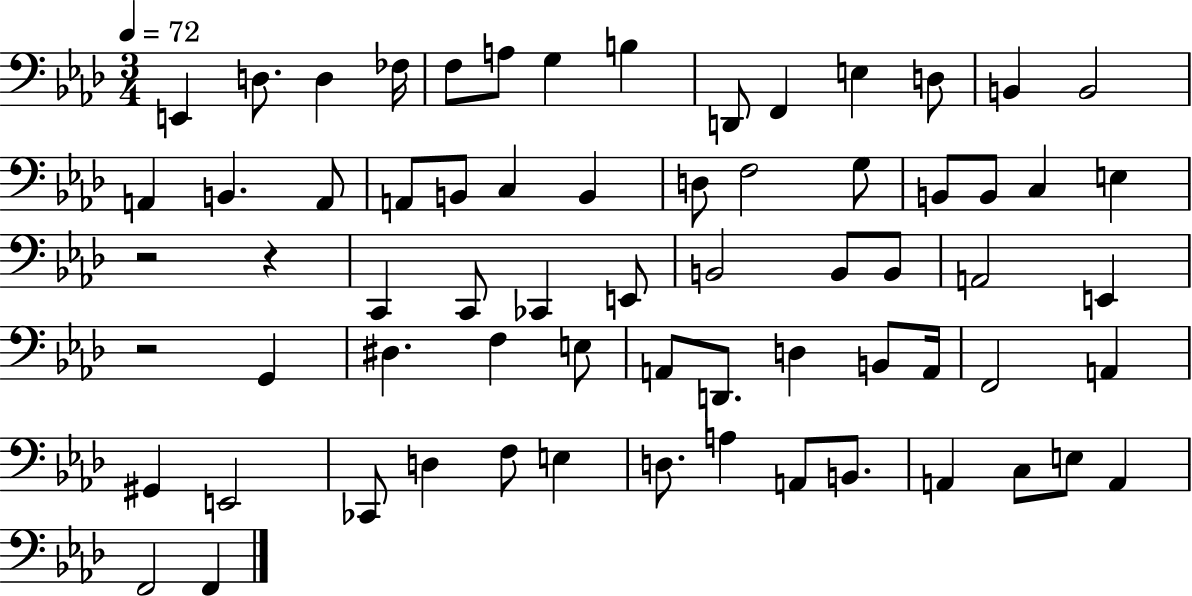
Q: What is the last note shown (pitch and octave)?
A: F2